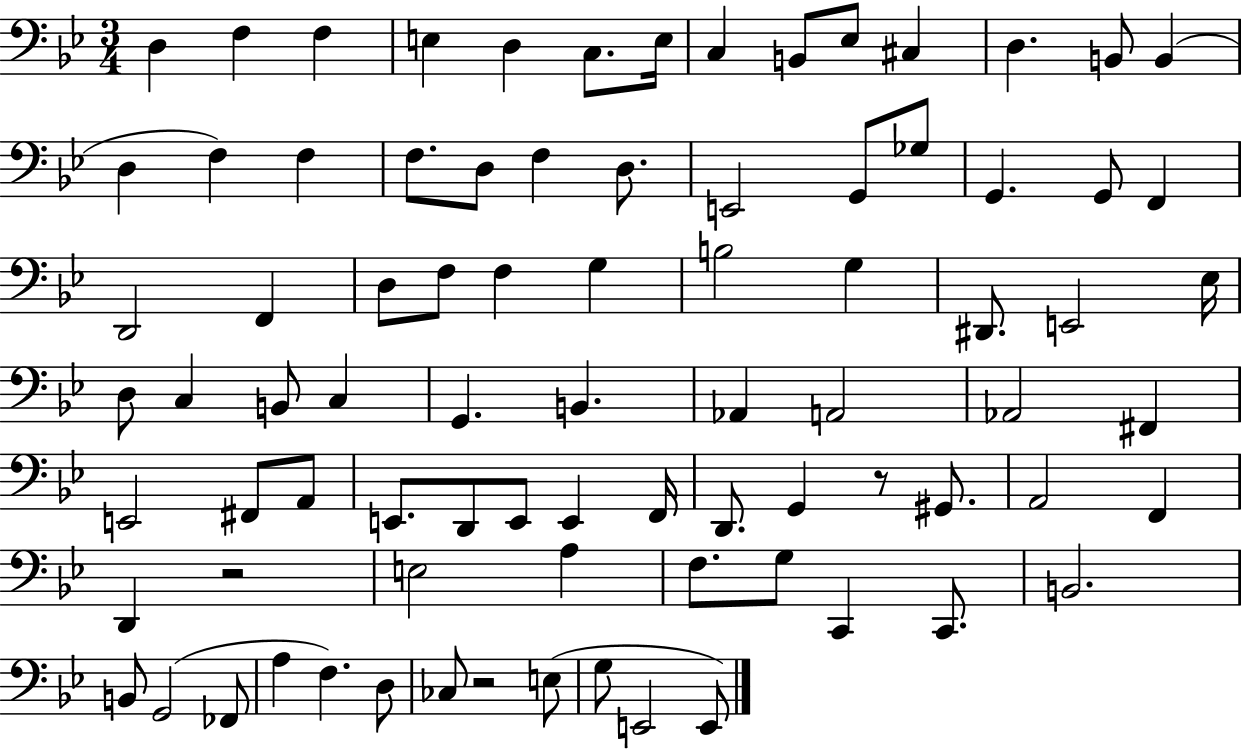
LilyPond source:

{
  \clef bass
  \numericTimeSignature
  \time 3/4
  \key bes \major
  d4 f4 f4 | e4 d4 c8. e16 | c4 b,8 ees8 cis4 | d4. b,8 b,4( | \break d4 f4) f4 | f8. d8 f4 d8. | e,2 g,8 ges8 | g,4. g,8 f,4 | \break d,2 f,4 | d8 f8 f4 g4 | b2 g4 | dis,8. e,2 ees16 | \break d8 c4 b,8 c4 | g,4. b,4. | aes,4 a,2 | aes,2 fis,4 | \break e,2 fis,8 a,8 | e,8. d,8 e,8 e,4 f,16 | d,8. g,4 r8 gis,8. | a,2 f,4 | \break d,4 r2 | e2 a4 | f8. g8 c,4 c,8. | b,2. | \break b,8 g,2( fes,8 | a4 f4.) d8 | ces8 r2 e8( | g8 e,2 e,8) | \break \bar "|."
}